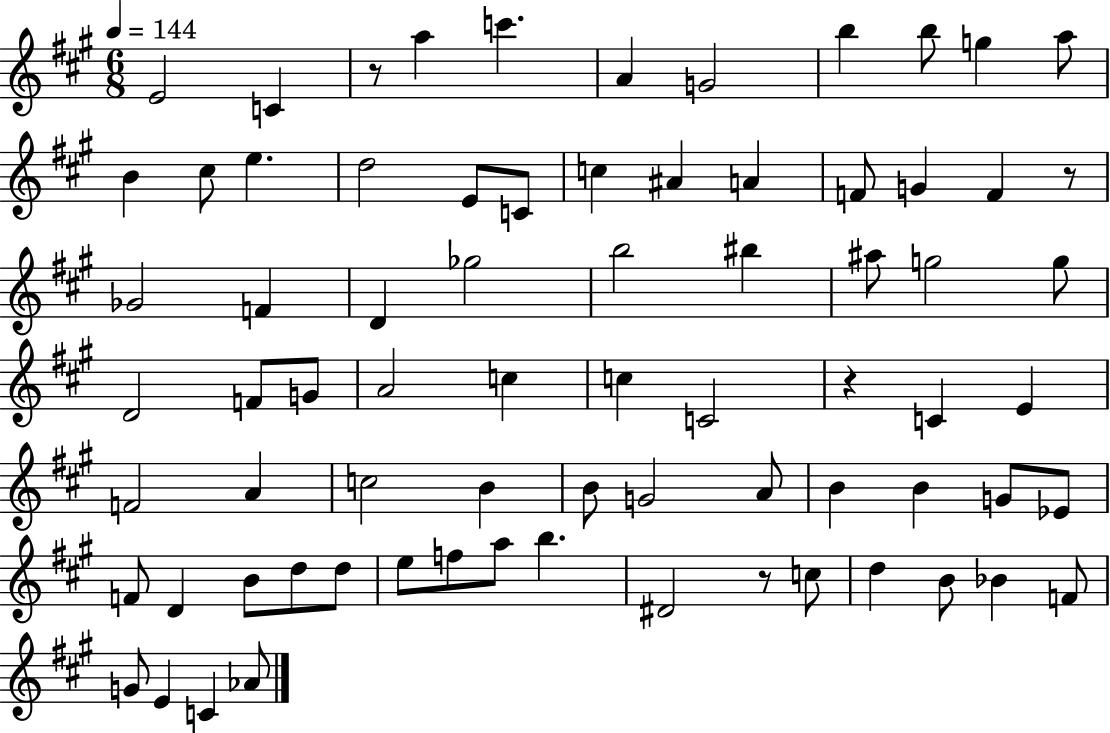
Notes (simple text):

E4/h C4/q R/e A5/q C6/q. A4/q G4/h B5/q B5/e G5/q A5/e B4/q C#5/e E5/q. D5/h E4/e C4/e C5/q A#4/q A4/q F4/e G4/q F4/q R/e Gb4/h F4/q D4/q Gb5/h B5/h B#5/q A#5/e G5/h G5/e D4/h F4/e G4/e A4/h C5/q C5/q C4/h R/q C4/q E4/q F4/h A4/q C5/h B4/q B4/e G4/h A4/e B4/q B4/q G4/e Eb4/e F4/e D4/q B4/e D5/e D5/e E5/e F5/e A5/e B5/q. D#4/h R/e C5/e D5/q B4/e Bb4/q F4/e G4/e E4/q C4/q Ab4/e